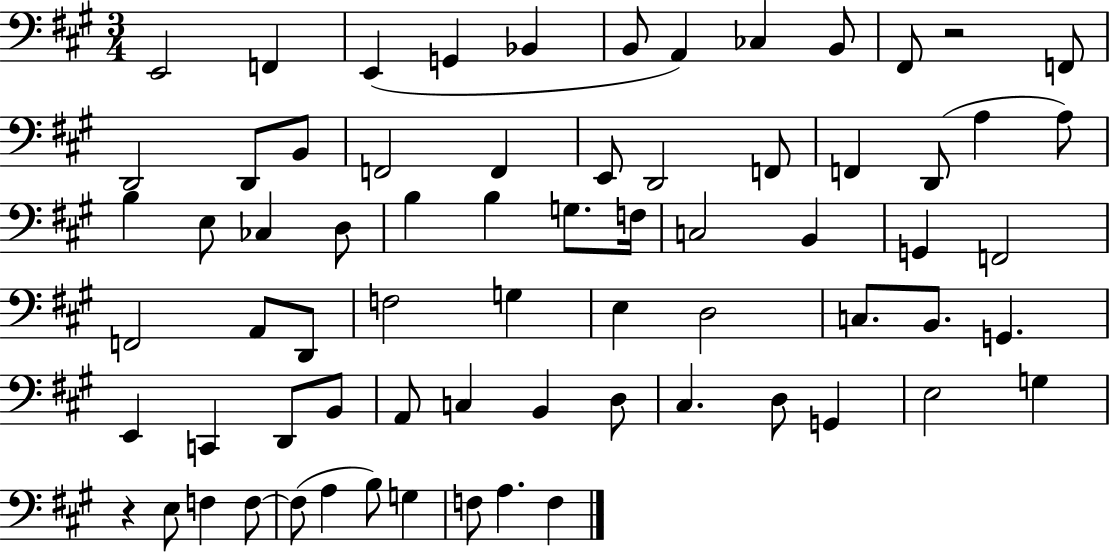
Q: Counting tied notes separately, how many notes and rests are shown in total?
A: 70